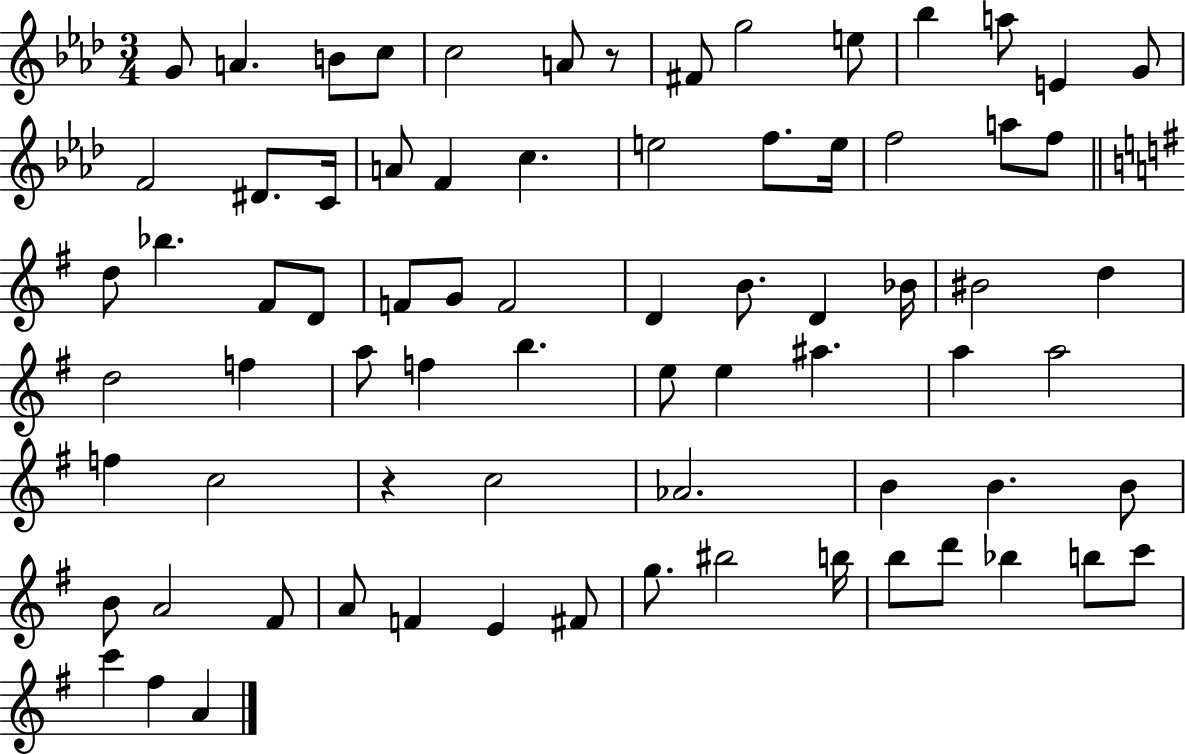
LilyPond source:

{
  \clef treble
  \numericTimeSignature
  \time 3/4
  \key aes \major
  g'8 a'4. b'8 c''8 | c''2 a'8 r8 | fis'8 g''2 e''8 | bes''4 a''8 e'4 g'8 | \break f'2 dis'8. c'16 | a'8 f'4 c''4. | e''2 f''8. e''16 | f''2 a''8 f''8 | \break \bar "||" \break \key g \major d''8 bes''4. fis'8 d'8 | f'8 g'8 f'2 | d'4 b'8. d'4 bes'16 | bis'2 d''4 | \break d''2 f''4 | a''8 f''4 b''4. | e''8 e''4 ais''4. | a''4 a''2 | \break f''4 c''2 | r4 c''2 | aes'2. | b'4 b'4. b'8 | \break b'8 a'2 fis'8 | a'8 f'4 e'4 fis'8 | g''8. bis''2 b''16 | b''8 d'''8 bes''4 b''8 c'''8 | \break c'''4 fis''4 a'4 | \bar "|."
}